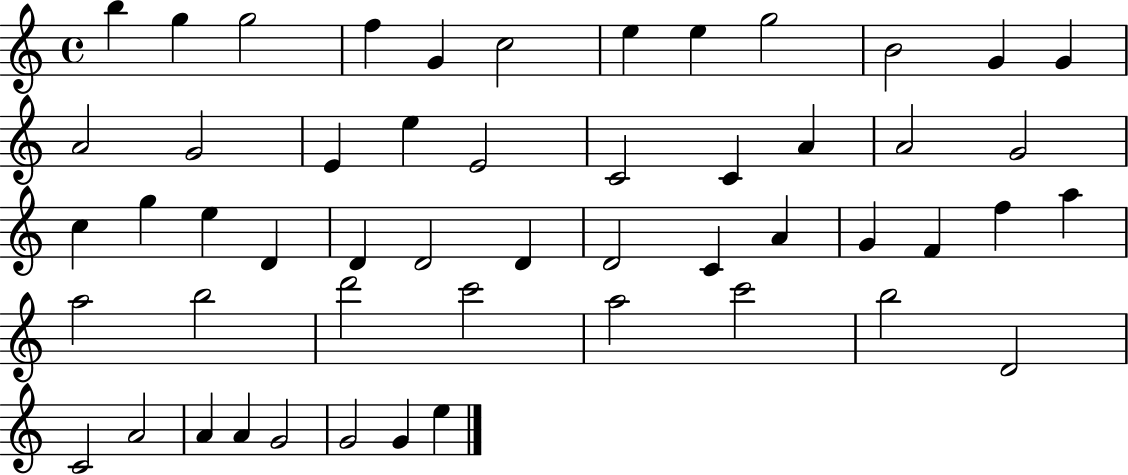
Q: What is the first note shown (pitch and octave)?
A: B5